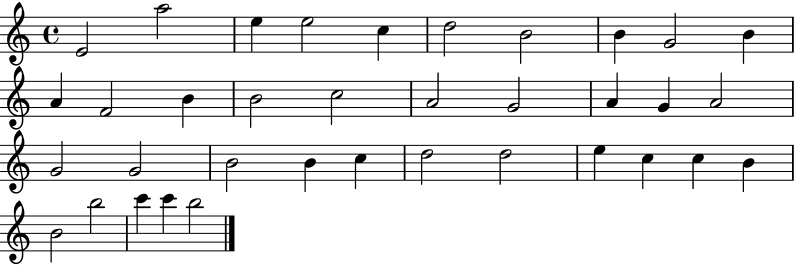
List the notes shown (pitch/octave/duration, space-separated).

E4/h A5/h E5/q E5/h C5/q D5/h B4/h B4/q G4/h B4/q A4/q F4/h B4/q B4/h C5/h A4/h G4/h A4/q G4/q A4/h G4/h G4/h B4/h B4/q C5/q D5/h D5/h E5/q C5/q C5/q B4/q B4/h B5/h C6/q C6/q B5/h